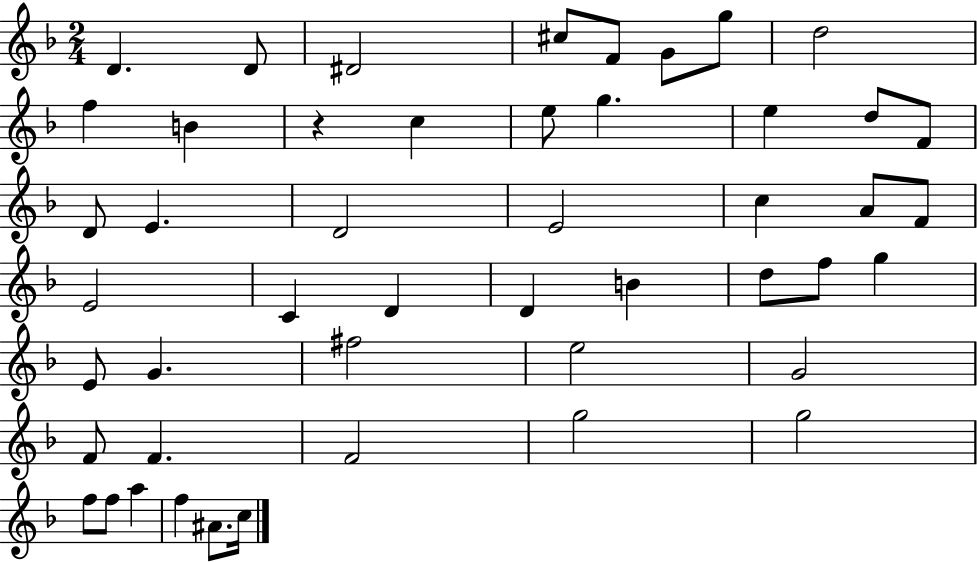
D4/q. D4/e D#4/h C#5/e F4/e G4/e G5/e D5/h F5/q B4/q R/q C5/q E5/e G5/q. E5/q D5/e F4/e D4/e E4/q. D4/h E4/h C5/q A4/e F4/e E4/h C4/q D4/q D4/q B4/q D5/e F5/e G5/q E4/e G4/q. F#5/h E5/h G4/h F4/e F4/q. F4/h G5/h G5/h F5/e F5/e A5/q F5/q A#4/e. C5/s